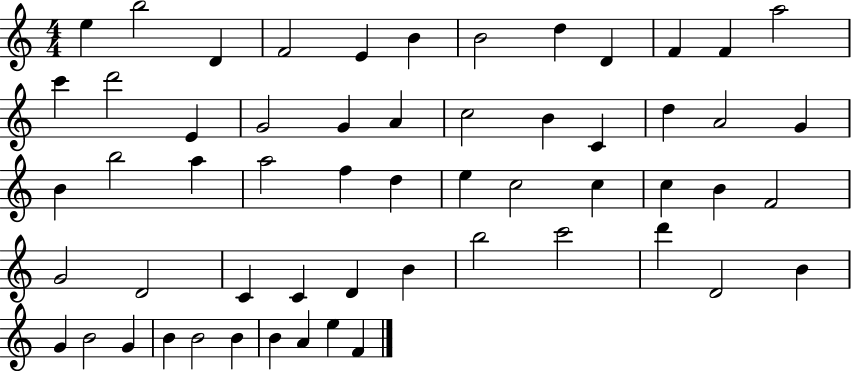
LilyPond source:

{
  \clef treble
  \numericTimeSignature
  \time 4/4
  \key c \major
  e''4 b''2 d'4 | f'2 e'4 b'4 | b'2 d''4 d'4 | f'4 f'4 a''2 | \break c'''4 d'''2 e'4 | g'2 g'4 a'4 | c''2 b'4 c'4 | d''4 a'2 g'4 | \break b'4 b''2 a''4 | a''2 f''4 d''4 | e''4 c''2 c''4 | c''4 b'4 f'2 | \break g'2 d'2 | c'4 c'4 d'4 b'4 | b''2 c'''2 | d'''4 d'2 b'4 | \break g'4 b'2 g'4 | b'4 b'2 b'4 | b'4 a'4 e''4 f'4 | \bar "|."
}